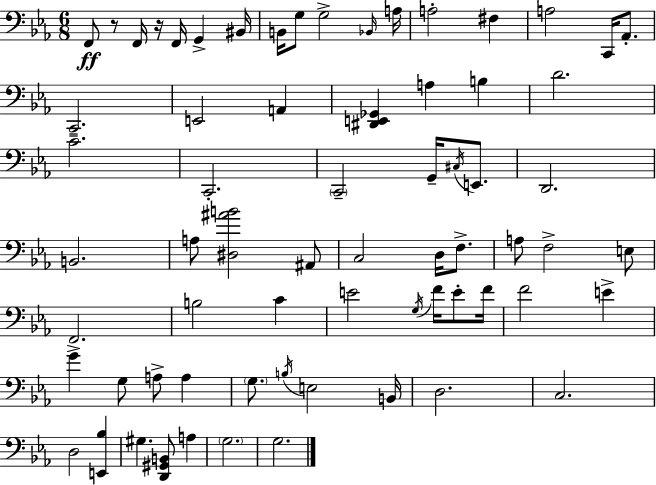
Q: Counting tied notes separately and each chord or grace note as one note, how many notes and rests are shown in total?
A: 68